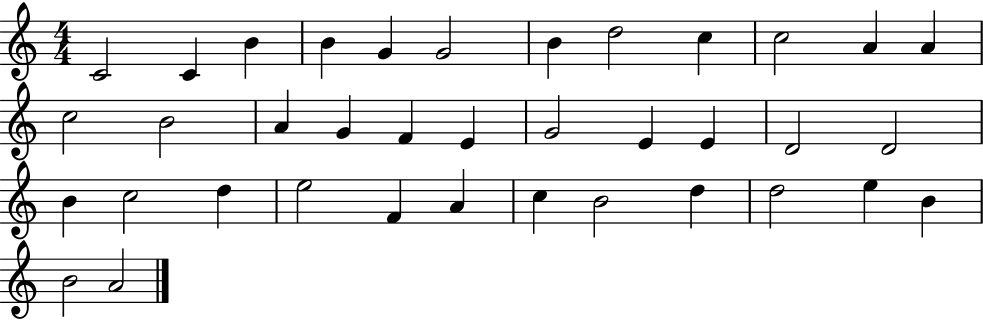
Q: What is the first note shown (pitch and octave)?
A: C4